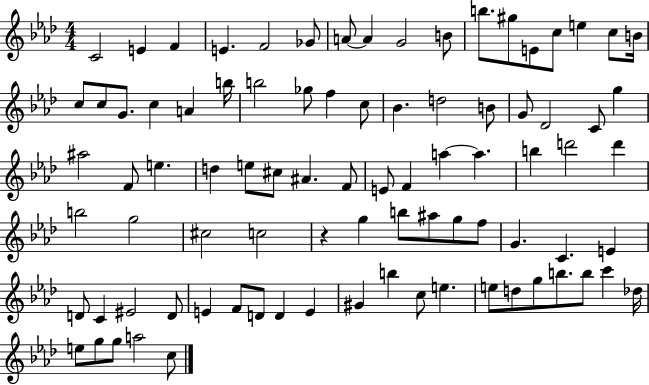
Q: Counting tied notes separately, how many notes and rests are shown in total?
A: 87